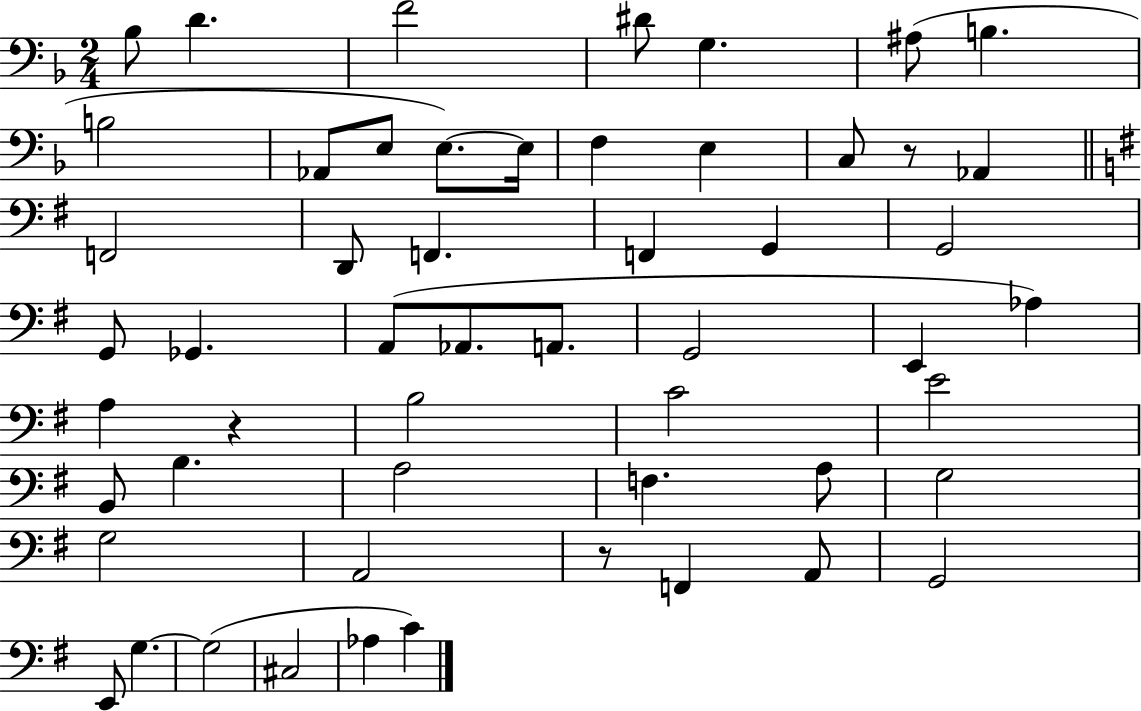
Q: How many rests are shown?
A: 3